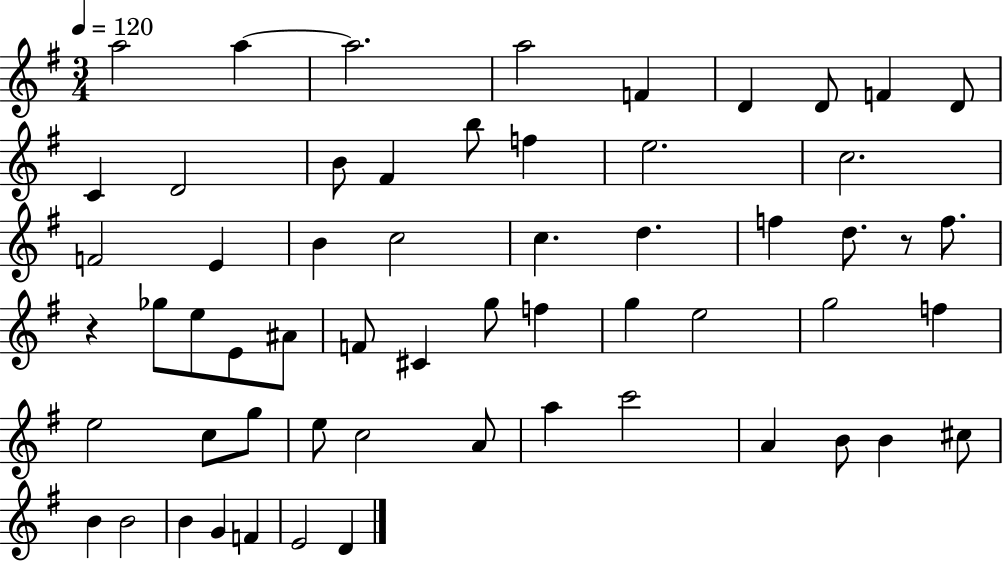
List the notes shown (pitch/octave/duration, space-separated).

A5/h A5/q A5/h. A5/h F4/q D4/q D4/e F4/q D4/e C4/q D4/h B4/e F#4/q B5/e F5/q E5/h. C5/h. F4/h E4/q B4/q C5/h C5/q. D5/q. F5/q D5/e. R/e F5/e. R/q Gb5/e E5/e E4/e A#4/e F4/e C#4/q G5/e F5/q G5/q E5/h G5/h F5/q E5/h C5/e G5/e E5/e C5/h A4/e A5/q C6/h A4/q B4/e B4/q C#5/e B4/q B4/h B4/q G4/q F4/q E4/h D4/q